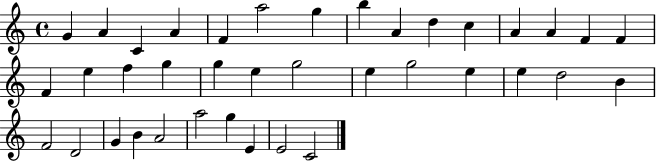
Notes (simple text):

G4/q A4/q C4/q A4/q F4/q A5/h G5/q B5/q A4/q D5/q C5/q A4/q A4/q F4/q F4/q F4/q E5/q F5/q G5/q G5/q E5/q G5/h E5/q G5/h E5/q E5/q D5/h B4/q F4/h D4/h G4/q B4/q A4/h A5/h G5/q E4/q E4/h C4/h